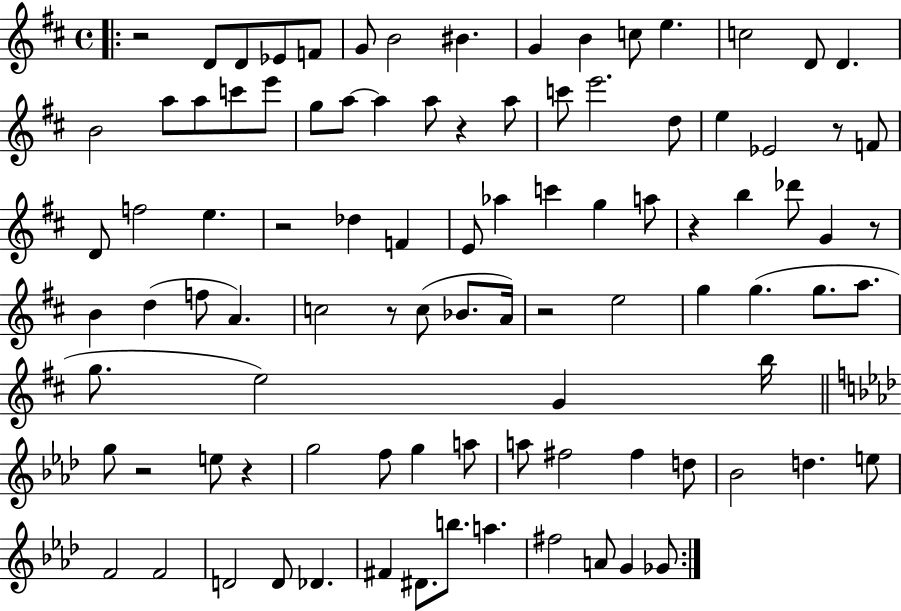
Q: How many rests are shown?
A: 10